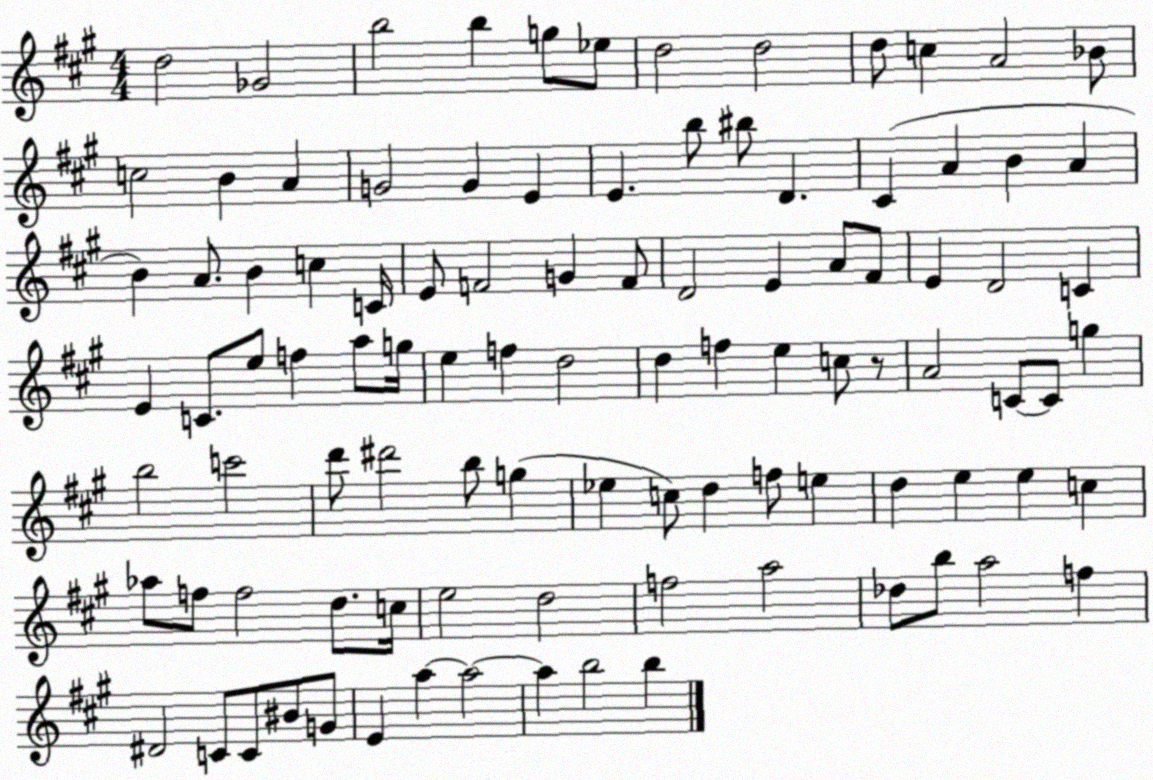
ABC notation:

X:1
T:
M:4/4
L:1/8
K:A
d4 _G4 | b4 b2 =g _e | d4 d4 | d =c2 A4 _B |
=c4 B2 A2 | =G4 =G2 E2 | E3 b ^b D3 | (C2 A2 B2 A2 |
B2) A3/2 B2 =c2 =C/2 | E =F4 =G2 =F | D4 E2 A F | E2 D4 =C2 |
E2 =C3/2 e =f2 a =g/2 | e2 =f2 d4 | d2 =f2 e2 =c z | A4 =C- =C =g2 |
b4 =c'4 | d' ^d'4 b (=g2 | _e2 =c) d2 =f =e2 | d2 e2 e2 =c2 |
_a =f =f4 d3/2 =c/2 | e4 d4 | =f4 a4 | _d b a4 =f2 |
^D4 =C =C ^B =G | E2 a2- a4- | a2 b4 b2 |]